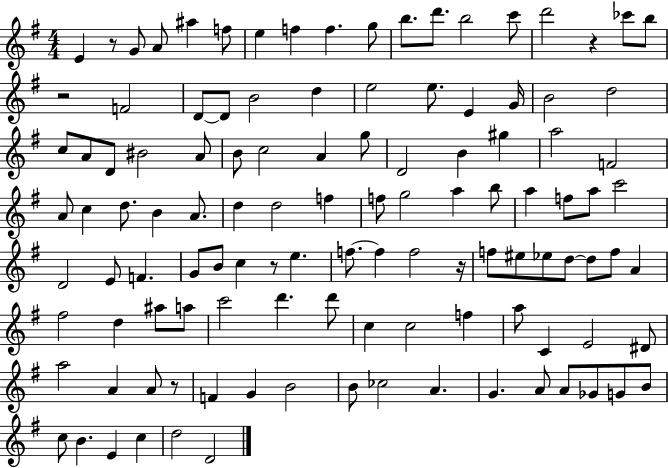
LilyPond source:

{
  \clef treble
  \numericTimeSignature
  \time 4/4
  \key g \major
  e'4 r8 g'8 a'8 ais''4 f''8 | e''4 f''4 f''4. g''8 | b''8. d'''8. b''2 c'''8 | d'''2 r4 ces'''8 b''8 | \break r2 f'2 | d'8~ d'8 b'2 d''4 | e''2 e''8. e'4 g'16 | b'2 d''2 | \break c''8 a'8 d'8 bis'2 a'8 | b'8 c''2 a'4 g''8 | d'2 b'4 gis''4 | a''2 f'2 | \break a'8 c''4 d''8. b'4 a'8. | d''4 d''2 f''4 | f''8 g''2 a''4 b''8 | a''4 f''8 a''8 c'''2 | \break d'2 e'8 f'4. | g'8 b'8 c''4 r8 e''4. | f''8.~ f''4 f''2 r16 | f''8 eis''8 ees''8 d''8~ d''8 f''8 a'4 | \break fis''2 d''4 ais''8 a''8 | c'''2 d'''4. d'''8 | c''4 c''2 f''4 | a''8 c'4 e'2 dis'8 | \break a''2 a'4 a'8 r8 | f'4 g'4 b'2 | b'8 ces''2 a'4. | g'4. a'8 a'8 ges'8 g'8 b'8 | \break c''8 b'4. e'4 c''4 | d''2 d'2 | \bar "|."
}